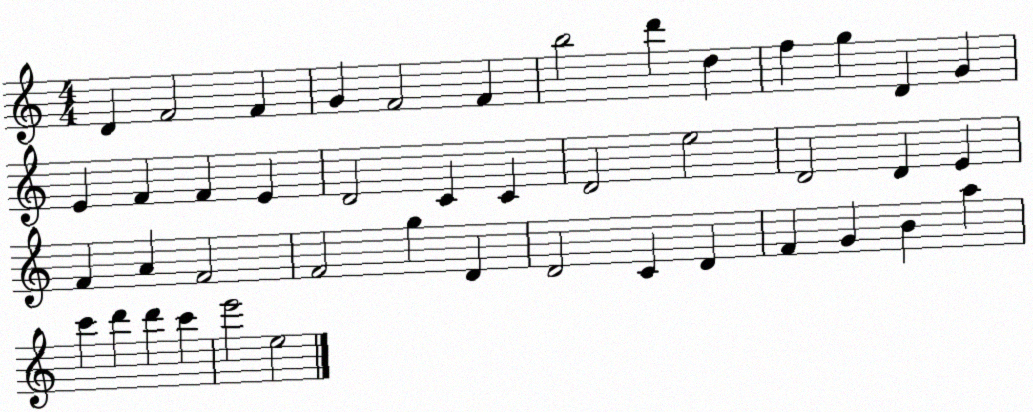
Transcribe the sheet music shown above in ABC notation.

X:1
T:
M:4/4
L:1/8
K:C
D2 F4 F2 | G2 F4 F2 | b4 d'2 d2 | f2 g2 D2 G2 |
E2 F2 F2 E2 | D4 C2 C2 | D4 e4 | D4 D2 E2 |
F2 A2 F4 | F4 g2 D2 | D4 C2 D2 | F2 G2 B2 a2 |
c'2 d'2 d'2 c'2 | e'4 e4 |]